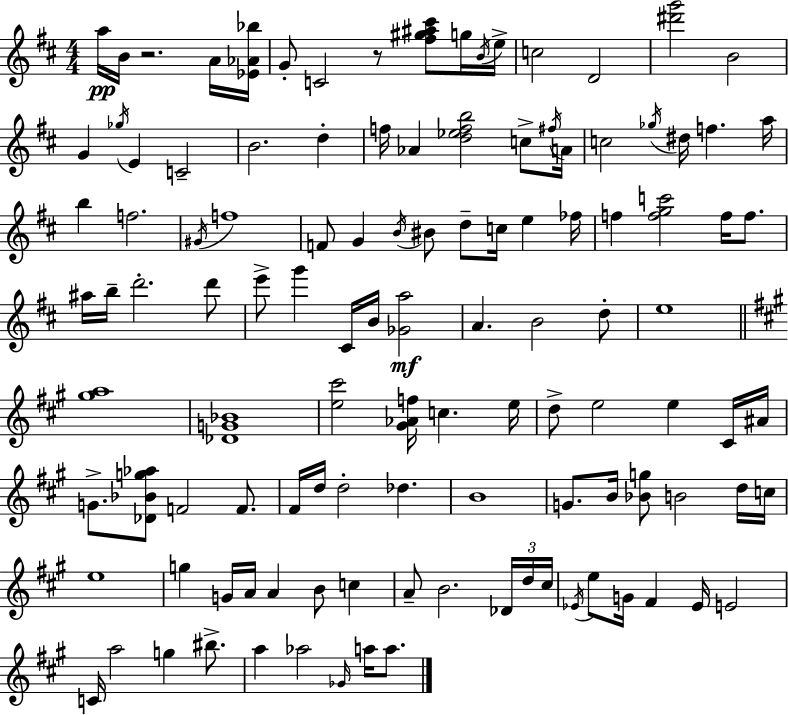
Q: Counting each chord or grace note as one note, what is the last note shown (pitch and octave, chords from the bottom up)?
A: A5